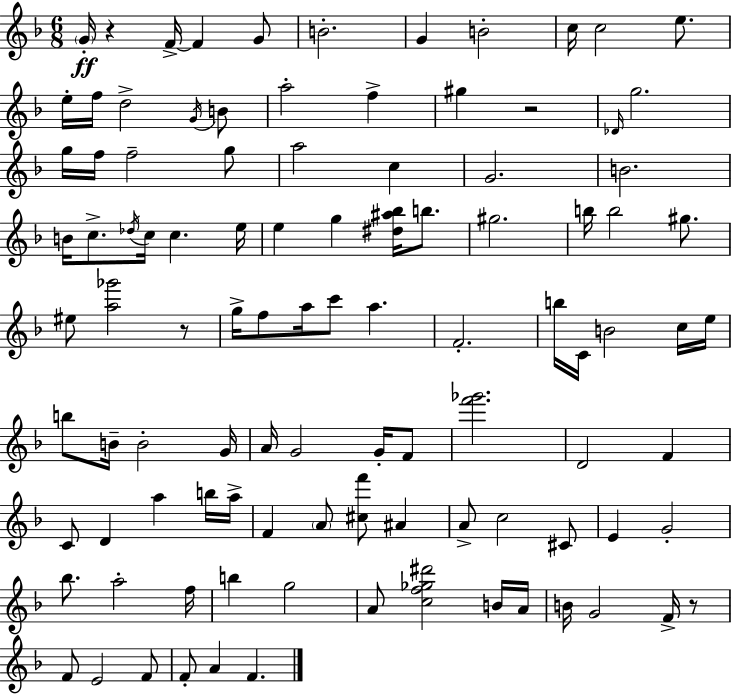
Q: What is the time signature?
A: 6/8